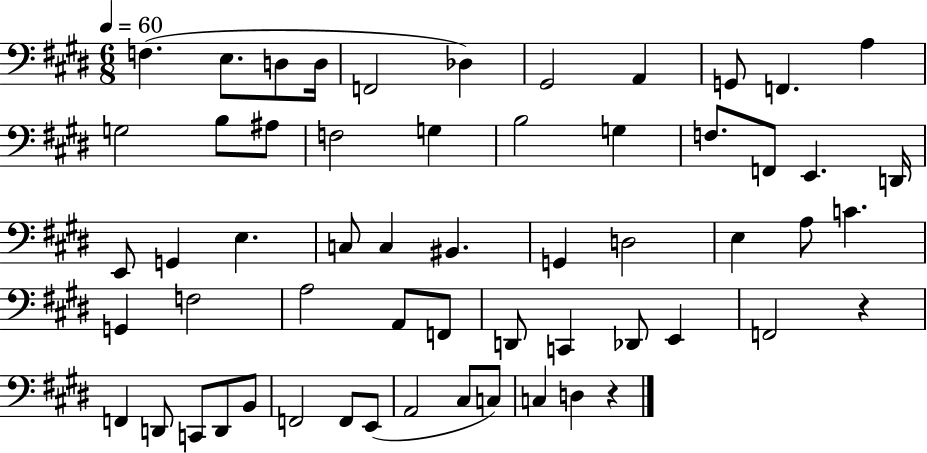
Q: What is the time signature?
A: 6/8